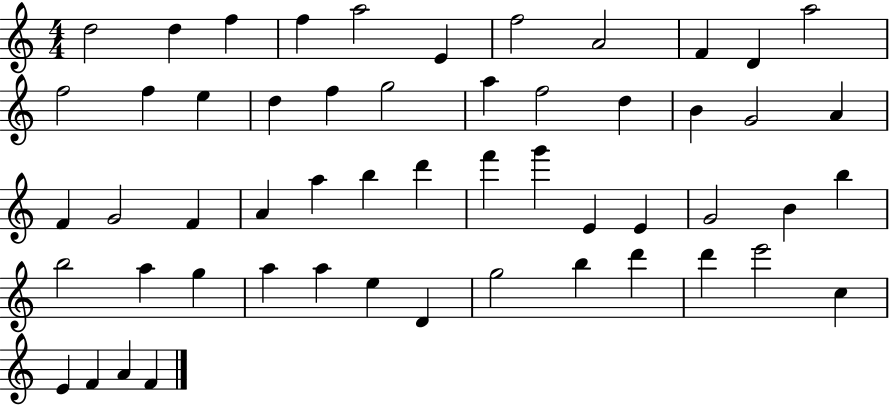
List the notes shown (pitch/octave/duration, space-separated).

D5/h D5/q F5/q F5/q A5/h E4/q F5/h A4/h F4/q D4/q A5/h F5/h F5/q E5/q D5/q F5/q G5/h A5/q F5/h D5/q B4/q G4/h A4/q F4/q G4/h F4/q A4/q A5/q B5/q D6/q F6/q G6/q E4/q E4/q G4/h B4/q B5/q B5/h A5/q G5/q A5/q A5/q E5/q D4/q G5/h B5/q D6/q D6/q E6/h C5/q E4/q F4/q A4/q F4/q